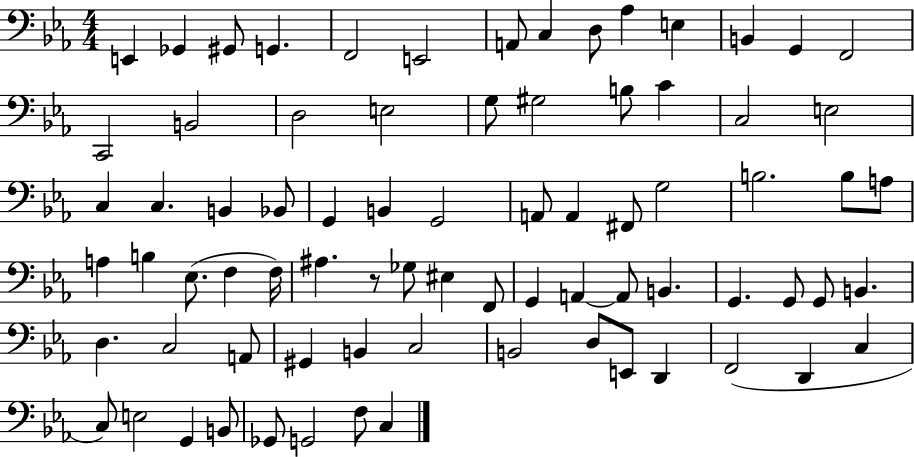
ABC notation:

X:1
T:
M:4/4
L:1/8
K:Eb clef=bass
=E,,2 _G,,2 ^G,, =G,,3 | F,,4 =E,,4 | =A,, C,2 D, _A,2 =E,2 | =B,,2 G,,2 F,,4 |
C,,4 =B,,4 | D,4 =E,4 | G, ^G,4 =B, C2 | C,4 =E,4 |
C,2 C,3 =B,,2 _B,, | G,,2 =B,,2 G,,4 | =A,, =A,,2 ^F,, G,4 | =B,6 =B, =A, |
=A,2 =B,2 (E,3/2 F,2 F,/2) | ^A,3 z _G, ^E,2 F,, | G,,2 =A,,2- =A,, =B,,3 | G,,3 G,, G,, =B,,3 |
D,3 C,4 =A,, | ^G,,2 =B,,2 C,4 | =B,,4 D, =E,, D,,2 | (F,,4 D,,2 C,2 |
C,) =E,4 G,,2 =B,, | _G,, =G,,4 F, C,2 |]